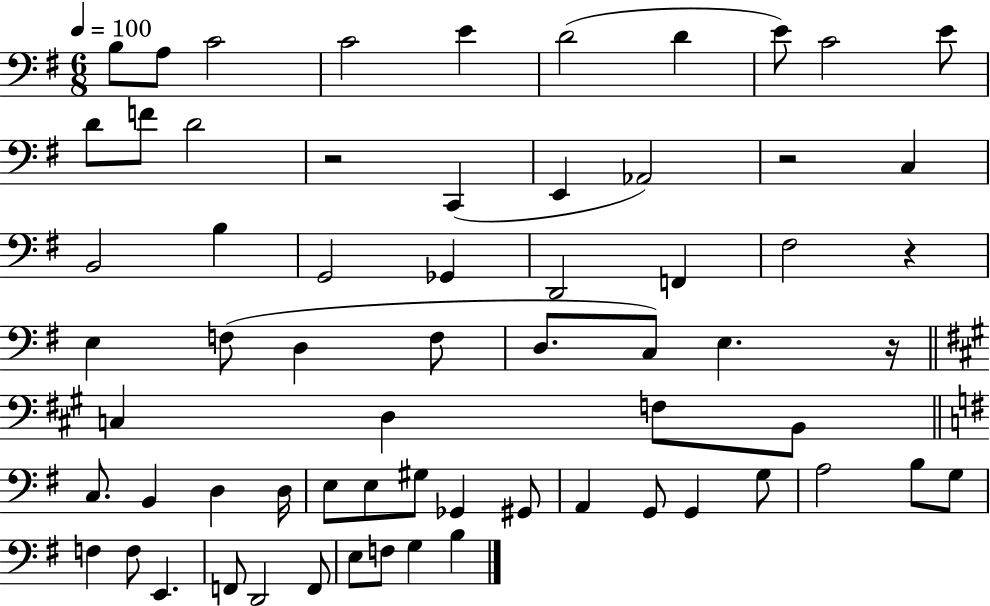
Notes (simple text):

B3/e A3/e C4/h C4/h E4/q D4/h D4/q E4/e C4/h E4/e D4/e F4/e D4/h R/h C2/q E2/q Ab2/h R/h C3/q B2/h B3/q G2/h Gb2/q D2/h F2/q F#3/h R/q E3/q F3/e D3/q F3/e D3/e. C3/e E3/q. R/s C3/q D3/q F3/e B2/e C3/e. B2/q D3/q D3/s E3/e E3/e G#3/e Gb2/q G#2/e A2/q G2/e G2/q G3/e A3/h B3/e G3/e F3/q F3/e E2/q. F2/e D2/h F2/e E3/e F3/e G3/q B3/q